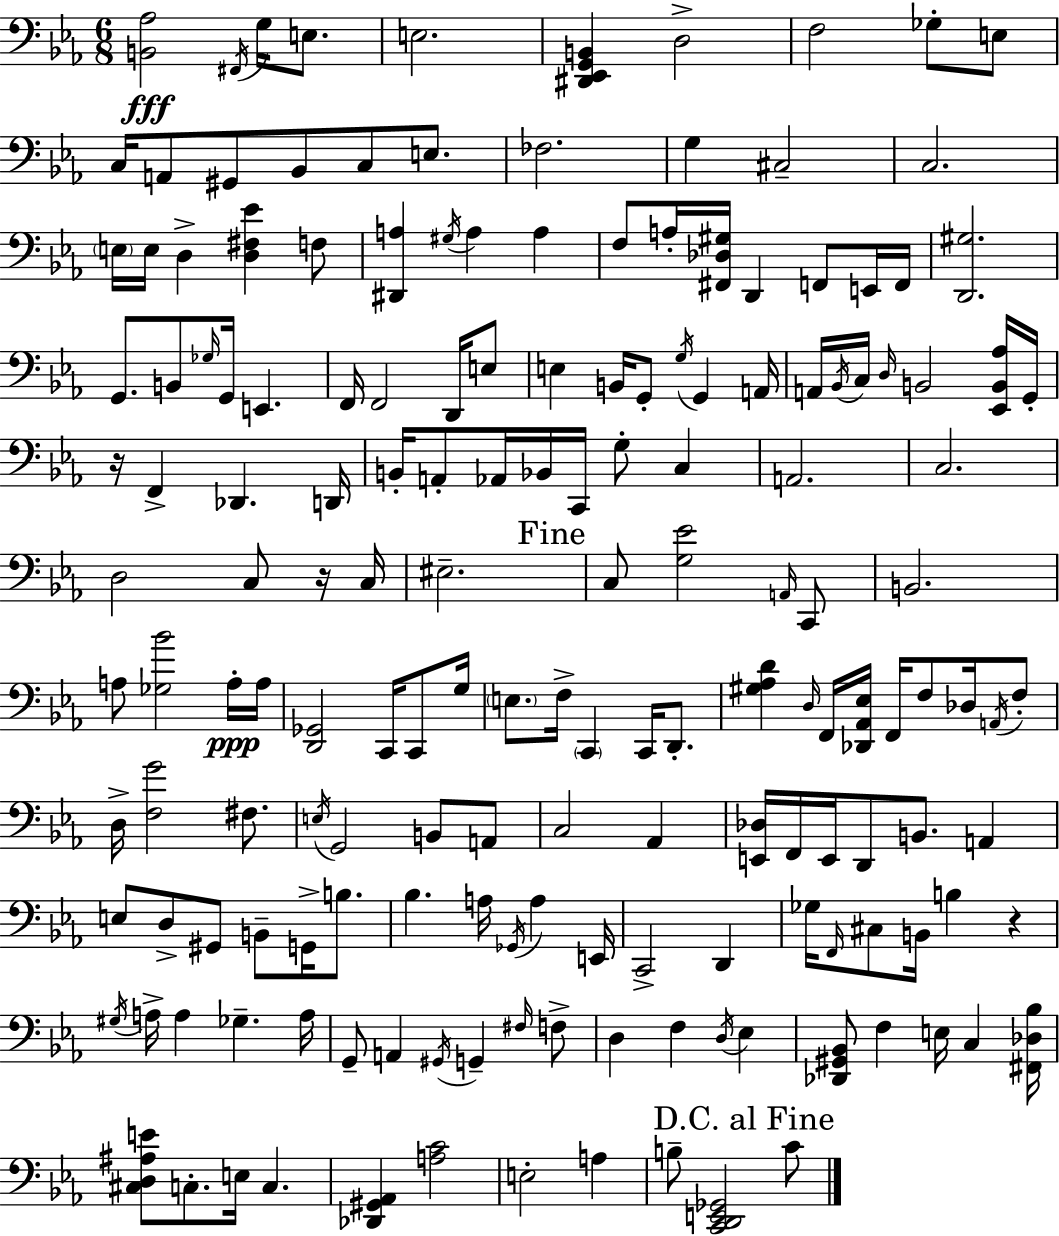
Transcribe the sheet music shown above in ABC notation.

X:1
T:
M:6/8
L:1/8
K:Cm clef=bass
!fff![=B,,A,]4 {/^F,,/2} G,/2 =E,3/2 | =E,6 | [^D,,E,,G,,=B,,]2 !accent!=D,4 | F,4 ._G, =E, |
C,/2 =A,, ^G,, B,, C, =E,3/2 | _F,6 | G,2 !tenuto!^C,4 | C,6 |
=E,/2 =E,/2 !accent!D,2 [D,^F,_E]2 =F, | [^D,,=A,]2 {/^G,/2} =A,2 =A,2 | F, .=A,/2 [^F,,_D,^G,]/2 =D,,2 =F,, =E,,/2 =F,,/2 | [D,,^G,]6 |
G,,3/2 =B,, {_G,/2} =G,,/2 =E,,3 | F,,/2 F,,4 D,,/2 =E, | =E,2 =B,,/2 .G,, {/G,/2} G,,2 =A,,/2 | =A,,/2 {/B,,/2} C,/2 {D,/2} =B,,4 [E,,=B,,_A,]/2 .G,,/2 |
z/2 !accent!F,,2 _D,,3 =D,,/2 | .=B,,/2 .=A,, _A,,/2 _B,,/2 C,,/2 .G, C,2 | =A,,6 | C,6 |
D,4 C, z/2 C,/2 | !tenuto!^E,6 "^Fine"| C, [G,E]4 {=A,,/2} C,, | =B,,6 |
=A, [_G,B]4 !ppp!.=A,/2 =A,/2 | [D,,_G,,]4 C,,/2 C,, =G,/2 | =E,3/2 !accent!F,/2 C,,2 C,,/2 .D,,3/2 | [^G,A,D]2 {D,/2} F,,/2 [_D,,A,,E,]/2 F,,/2 F, _D,/2 {/=A,,/2} .F, |
!accent!D,/2 [F,G]4 ^F,3/2 | {/=E,/2} G,,4 =B,, =A,, | C,4 A,,2 | [=E,,_D,]/2 F,,/2 =E,,/2 =D,, =B,,3/2 =A,,2 |
=E, !accent!D, ^G,, !tenuto!=B,, !accent!=G,,/2 =B,3/2 | B,3 =A,/2 {/_G,,/2} =A,2 =E,,/2 | !accent!C,,4 D,,2 | _G,/2 {F,,/2} ^C, =B,,/2 =B,2 z2 |
{/^G,/2} !accent!=A,/2 =A,2 !tenuto!_G,3 =A,/2 | !tenuto!G,, =A,,2 {/^G,,/2} !tenuto!=G,,2 {^F,/2} !accent!=F, | D,2 F,2 {/D,/2} E,2 | [_D,,^G,,B,,] F,2 =E,/2 C,2 [^F,,_D,B,]/2 |
[^C,D,^A,=E] .=C,3/2 =E,/2 =C,3 | [_D,,^G,,A,,]2 [=A,C]4 | .=E,4 =A,2 | !tenuto!=B, [C,,D,,=E,,_G,,]4 C "^D.C. al Fine"|]